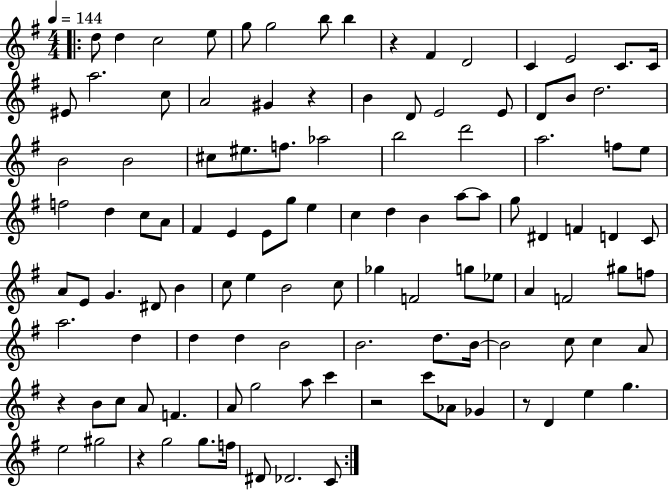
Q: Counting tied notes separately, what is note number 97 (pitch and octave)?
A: D4